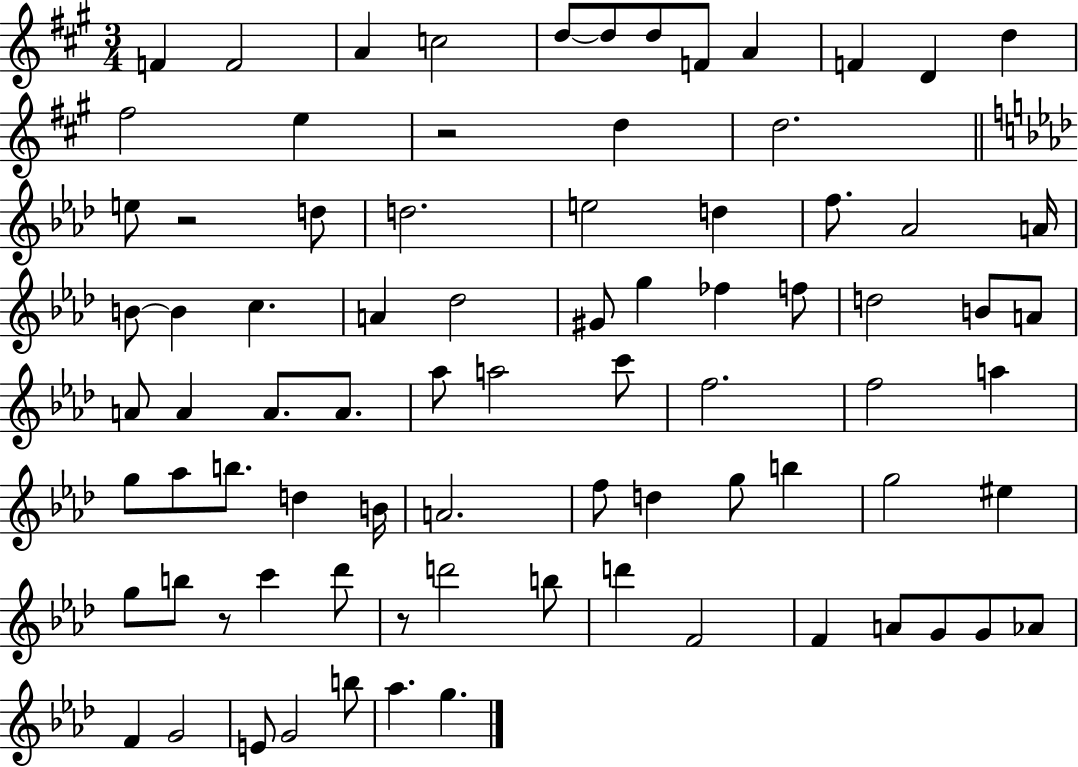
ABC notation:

X:1
T:
M:3/4
L:1/8
K:A
=F2 =F4 | A2 =c4 | d- d d =F A2 | =F2 D2 d2 |
f4 e2 | z4 d2 | d6 ||
K:Fm
=e z4 =d | =d6 | =e4 =d2 | f3/2 A4 =A/2 |
=B- =B2 c3 | =A2 d4 | ^G =g2 _f2 =f | =d4 =B =A |
=A =A2 =A3/2 =A3/2 | a =a4 c' | f6 | f4 =a2 |
g a =b3/2 =d2 =B/2 | =A6 | f =d2 g =b2 | g4 ^e2 |
g =b z c'2 d' | z =d'4 =b | =d'2 F4 | F2 =A G G _A |
F2 G4 | =E G4 =b | a3 g3 |]